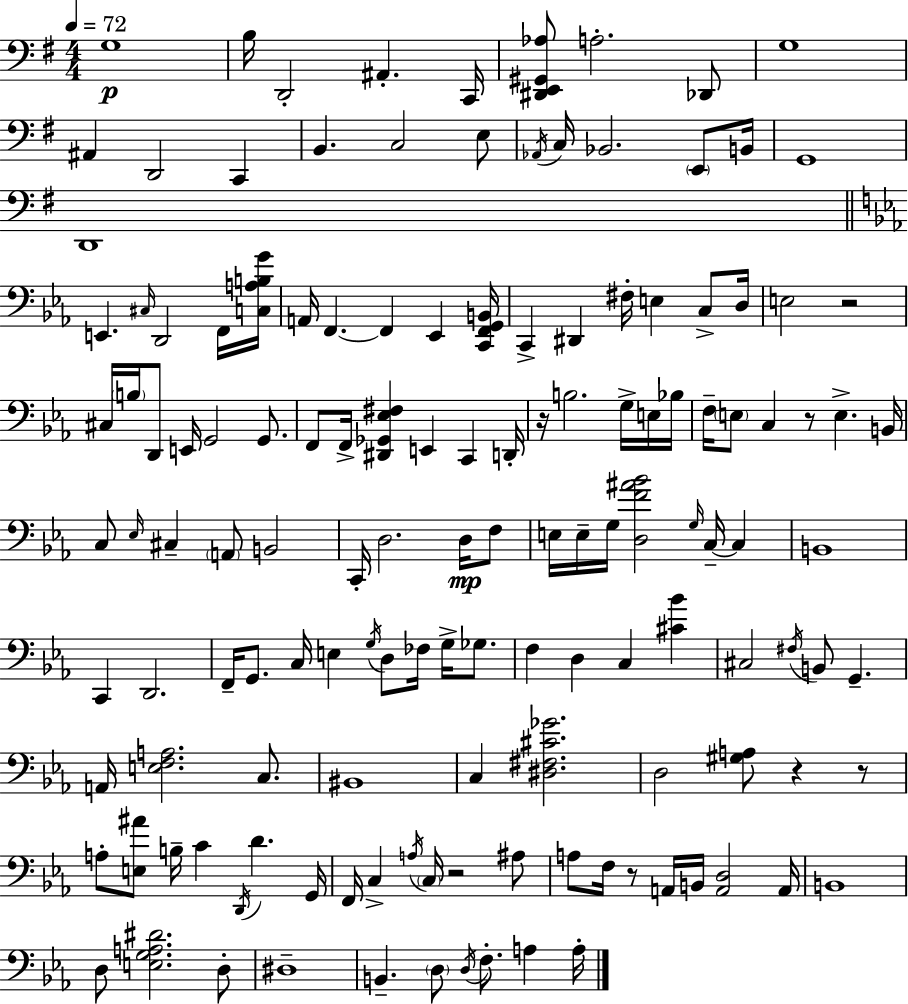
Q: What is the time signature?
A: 4/4